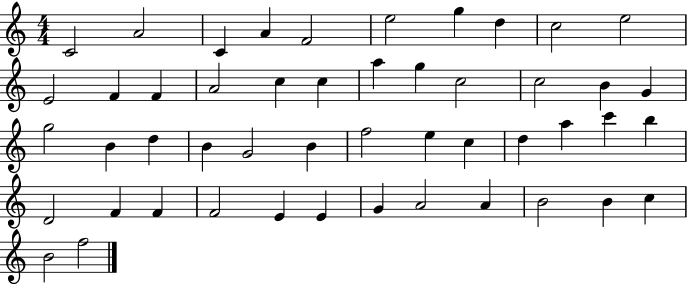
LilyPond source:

{
  \clef treble
  \numericTimeSignature
  \time 4/4
  \key c \major
  c'2 a'2 | c'4 a'4 f'2 | e''2 g''4 d''4 | c''2 e''2 | \break e'2 f'4 f'4 | a'2 c''4 c''4 | a''4 g''4 c''2 | c''2 b'4 g'4 | \break g''2 b'4 d''4 | b'4 g'2 b'4 | f''2 e''4 c''4 | d''4 a''4 c'''4 b''4 | \break d'2 f'4 f'4 | f'2 e'4 e'4 | g'4 a'2 a'4 | b'2 b'4 c''4 | \break b'2 f''2 | \bar "|."
}